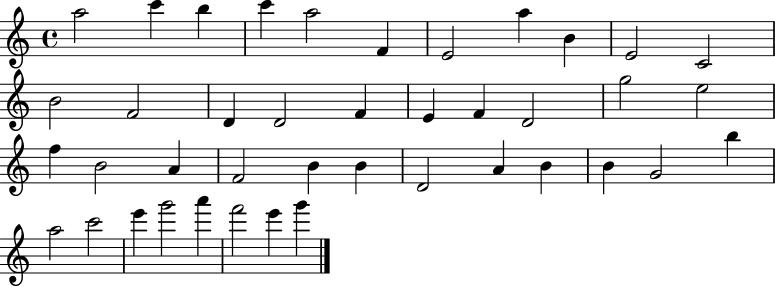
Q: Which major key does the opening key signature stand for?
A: C major